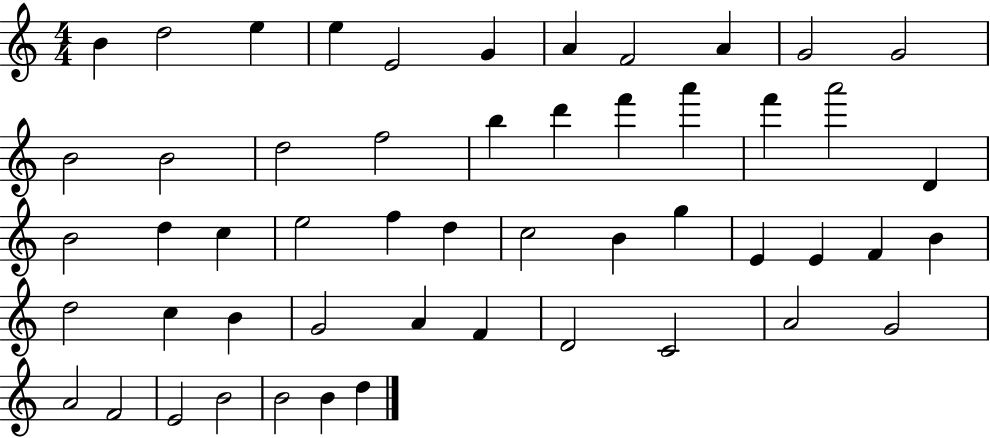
X:1
T:
M:4/4
L:1/8
K:C
B2 d4 e2 | e2 E4 G2 | A2 F4 A2 | G4 G4 |
B4 B4 | d4 f4 | b2 d'2 f'2 a'2 | f'2 a'4 D2 |
B4 d2 c2 | e4 f2 d2 | c4 B2 g2 | E2 E2 F2 B2 |
d4 c2 B2 | G4 A2 F2 | D4 C4 | A4 G4 |
A4 F4 | E4 B4 | B4 B2 d2 |]